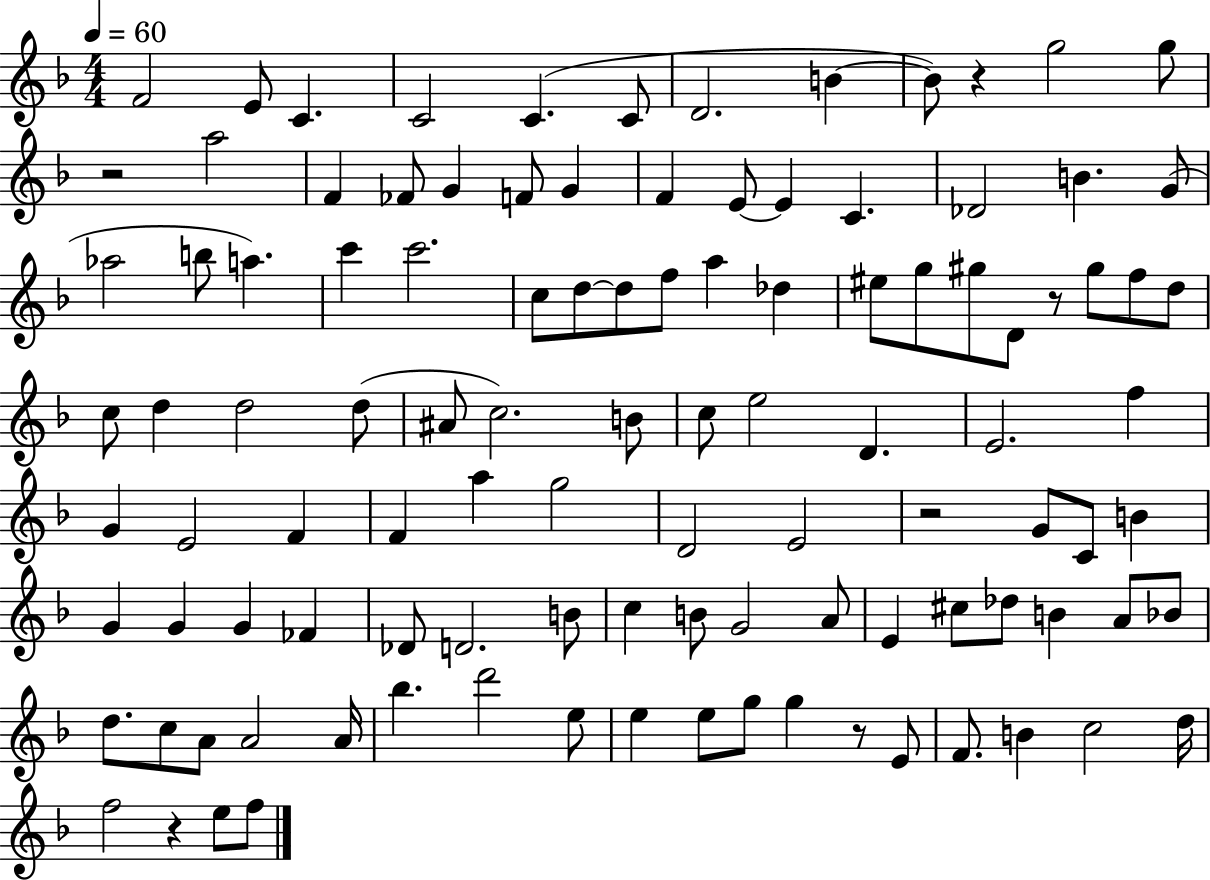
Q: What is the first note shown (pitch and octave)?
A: F4